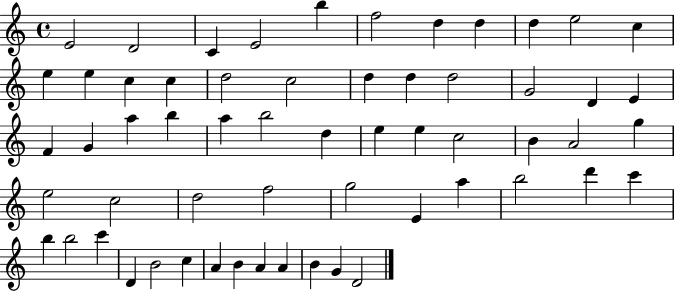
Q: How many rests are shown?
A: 0